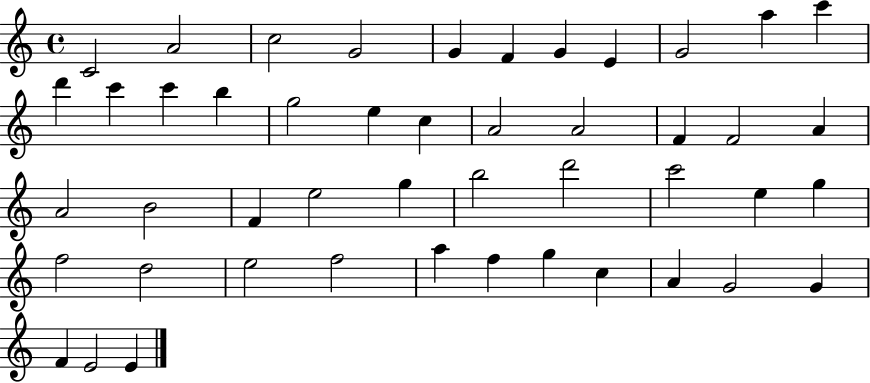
X:1
T:
M:C
L:1/8
K:C
C4 A4 | c4 G4 | G2 F2 G2 E2 | G4 a2 c'2 |
d'2 c'2 c'2 b2 | g4 e2 c2 | A4 A4 | F2 F4 A2 |
A4 B4 | F2 e4 g2 | b4 d'4 | c'4 e2 g2 |
f4 d4 | e4 f4 | a2 f2 g2 c2 | A2 G4 G2 |
F2 E4 E2 |]